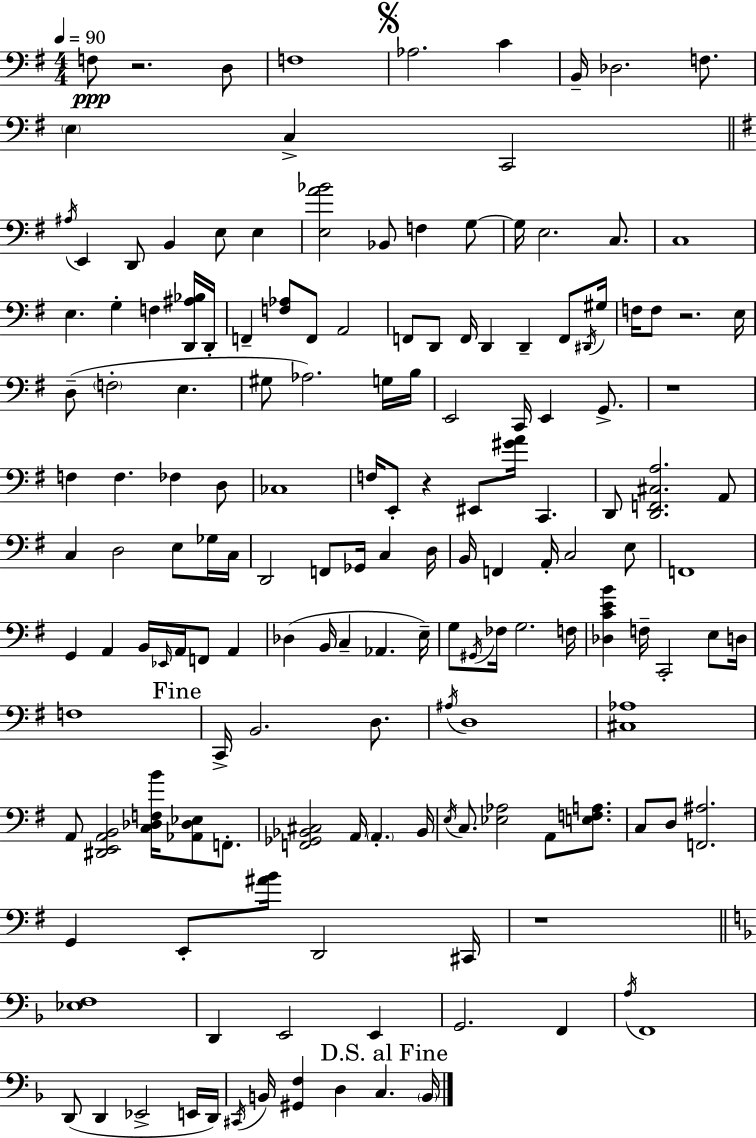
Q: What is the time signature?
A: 4/4